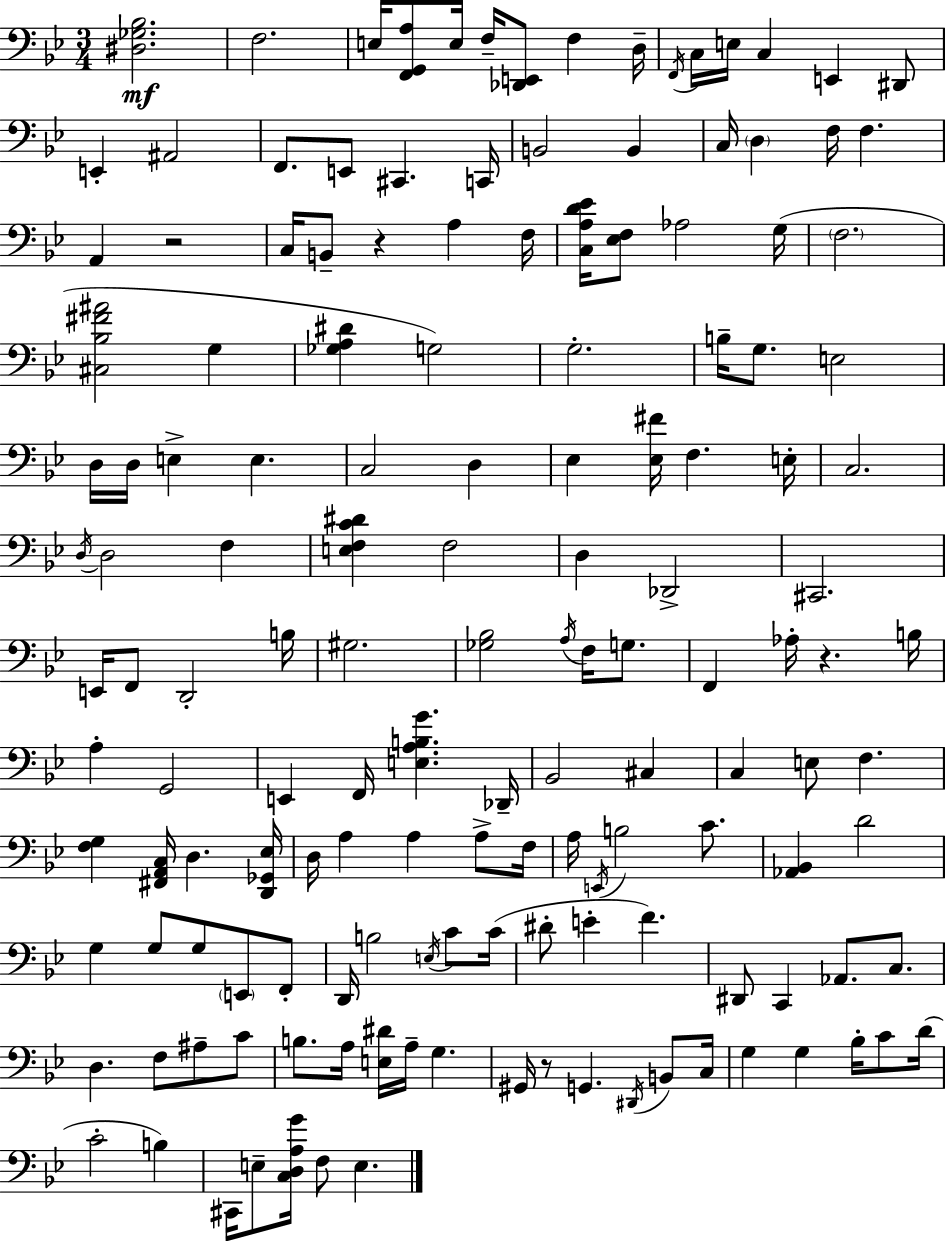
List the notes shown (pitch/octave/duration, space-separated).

[D#3,Gb3,Bb3]/h. F3/h. E3/s [F2,G2,A3]/e E3/s F3/s [Db2,E2]/e F3/q D3/s {F2/s} C3/s E3/s C3/q E2/q D#2/e E2/q A#2/h F2/e. E2/e C#2/q. C2/s B2/h B2/q C3/s D3/q F3/s F3/q. A2/q R/h C3/s B2/e R/q A3/q F3/s [C3,A3,D4,Eb4]/s [Eb3,F3]/e Ab3/h G3/s F3/h. [C#3,Bb3,F#4,A#4]/h G3/q [Gb3,A3,D#4]/q G3/h G3/h. B3/s G3/e. E3/h D3/s D3/s E3/q E3/q. C3/h D3/q Eb3/q [Eb3,F#4]/s F3/q. E3/s C3/h. {D3/s} D3/h F3/q [E3,F3,C4,D#4]/q F3/h D3/q Db2/h C#2/h. E2/s F2/e D2/h B3/s G#3/h. [Gb3,Bb3]/h {A3/s} F3/s G3/e. F2/q Ab3/s R/q. B3/s A3/q G2/h E2/q F2/s [E3,A3,B3,G4]/q. Db2/s Bb2/h C#3/q C3/q E3/e F3/q. [F3,G3]/q [F#2,A2,C3]/s D3/q. [D2,Gb2,Eb3]/s D3/s A3/q A3/q A3/e F3/s A3/s {E2/s} B3/h C4/e. [Ab2,Bb2]/q D4/h G3/q G3/e G3/e E2/e F2/e D2/s B3/h {E3/s} C4/e C4/s D#4/e E4/q F4/q. D#2/e C2/q Ab2/e. C3/e. D3/q. F3/e A#3/e C4/e B3/e. A3/s [E3,D#4]/s A3/s G3/q. G#2/s R/e G2/q. {D#2/s} B2/e C3/s G3/q G3/q Bb3/s C4/e D4/s C4/h B3/q C#2/s E3/e [C3,D3,A3,G4]/s F3/e E3/q.